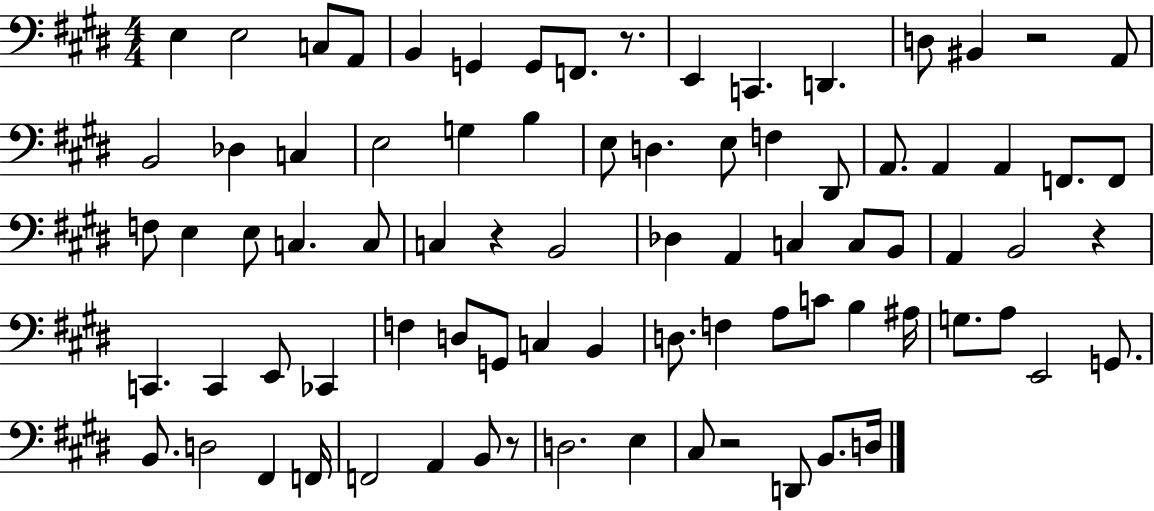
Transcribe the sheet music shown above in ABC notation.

X:1
T:
M:4/4
L:1/8
K:E clef=bass
E,2 E,4 =C, A,, | B,,2 =G,,2 =G,, =F,,3/2 z3/2 | E,,2 =C,,3 =D,,3 | =D, ^B,,2 z4 A,, |
B,,4 _D,2 =C,2 | E,4 =G,2 B,2 | E, =D,3 E, =F,2 ^D,, | A,,3/2 A,,2 A,,2 =F,,3/2 =F,, |
=F, E,2 E, =C,3 =C, | =C,2 z2 B,,4 | _D,2 A,,2 =C,2 =C, B,, | A,,2 B,,4 z2 |
=C,,3 =C,,2 E,, _C,,2 | =F,2 =D, =G,, =C,2 B,,2 | =D,3/2 =F,2 A, =C B,2 ^A,/2 | =G,3/2 A, E,,4 =G,,3/2 |
B,,3/2 =D,4 F,,2 =F,,/2 | =F,,4 A,,2 B,, z | =D,6 E,2 | C, z4 =D,, B,,3/2 =D,/2 |]